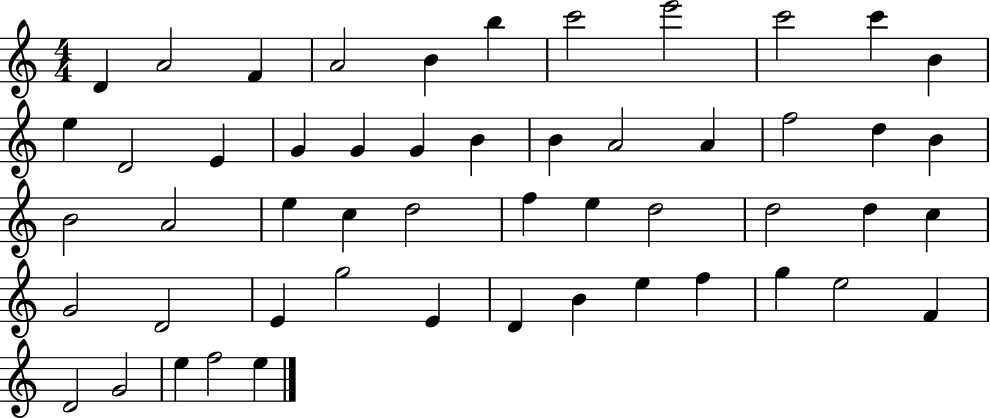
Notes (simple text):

D4/q A4/h F4/q A4/h B4/q B5/q C6/h E6/h C6/h C6/q B4/q E5/q D4/h E4/q G4/q G4/q G4/q B4/q B4/q A4/h A4/q F5/h D5/q B4/q B4/h A4/h E5/q C5/q D5/h F5/q E5/q D5/h D5/h D5/q C5/q G4/h D4/h E4/q G5/h E4/q D4/q B4/q E5/q F5/q G5/q E5/h F4/q D4/h G4/h E5/q F5/h E5/q